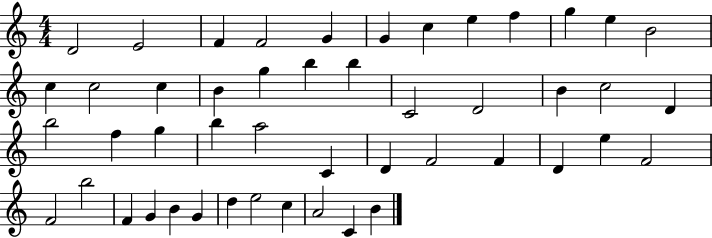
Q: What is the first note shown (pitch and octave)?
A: D4